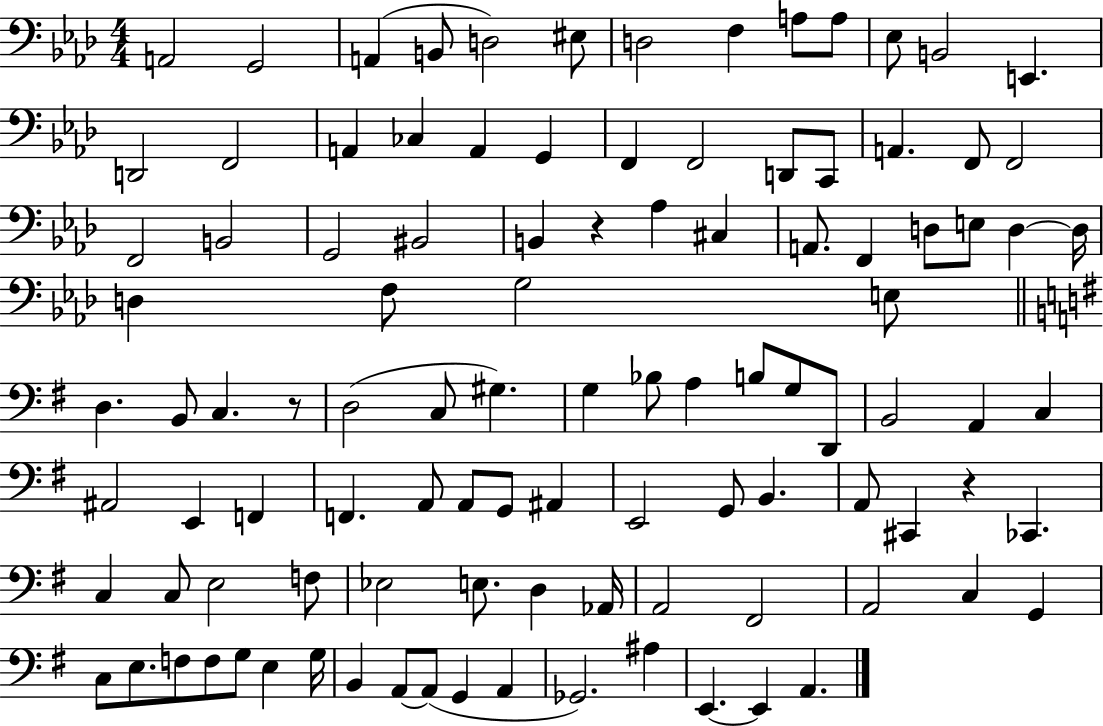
{
  \clef bass
  \numericTimeSignature
  \time 4/4
  \key aes \major
  a,2 g,2 | a,4( b,8 d2) eis8 | d2 f4 a8 a8 | ees8 b,2 e,4. | \break d,2 f,2 | a,4 ces4 a,4 g,4 | f,4 f,2 d,8 c,8 | a,4. f,8 f,2 | \break f,2 b,2 | g,2 bis,2 | b,4 r4 aes4 cis4 | a,8. f,4 d8 e8 d4~ d16 | \break d4 f8 g2 e8 | \bar "||" \break \key g \major d4. b,8 c4. r8 | d2( c8 gis4.) | g4 bes8 a4 b8 g8 d,8 | b,2 a,4 c4 | \break ais,2 e,4 f,4 | f,4. a,8 a,8 g,8 ais,4 | e,2 g,8 b,4. | a,8 cis,4 r4 ces,4. | \break c4 c8 e2 f8 | ees2 e8. d4 aes,16 | a,2 fis,2 | a,2 c4 g,4 | \break c8 e8. f8 f8 g8 e4 g16 | b,4 a,8~ a,8( g,4 a,4 | ges,2.) ais4 | e,4.~ e,4 a,4. | \break \bar "|."
}